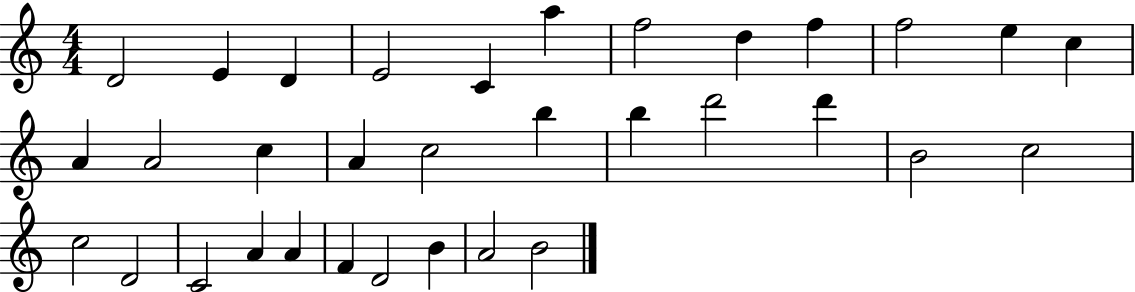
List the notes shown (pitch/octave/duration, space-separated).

D4/h E4/q D4/q E4/h C4/q A5/q F5/h D5/q F5/q F5/h E5/q C5/q A4/q A4/h C5/q A4/q C5/h B5/q B5/q D6/h D6/q B4/h C5/h C5/h D4/h C4/h A4/q A4/q F4/q D4/h B4/q A4/h B4/h